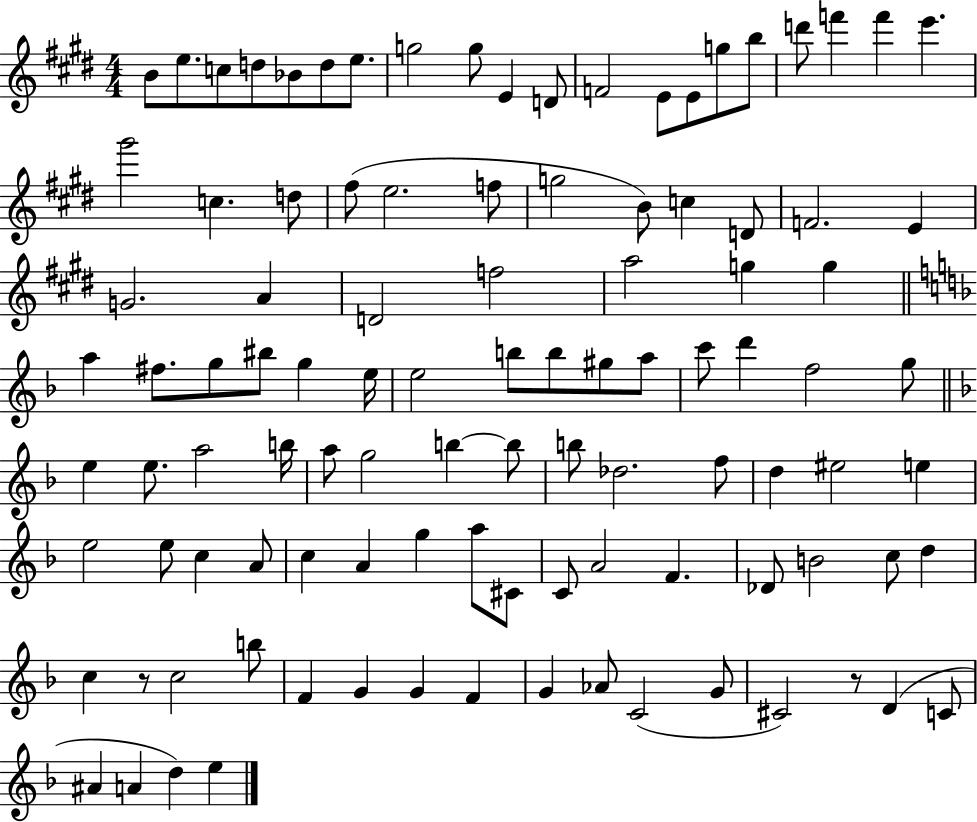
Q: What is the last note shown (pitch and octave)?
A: E5